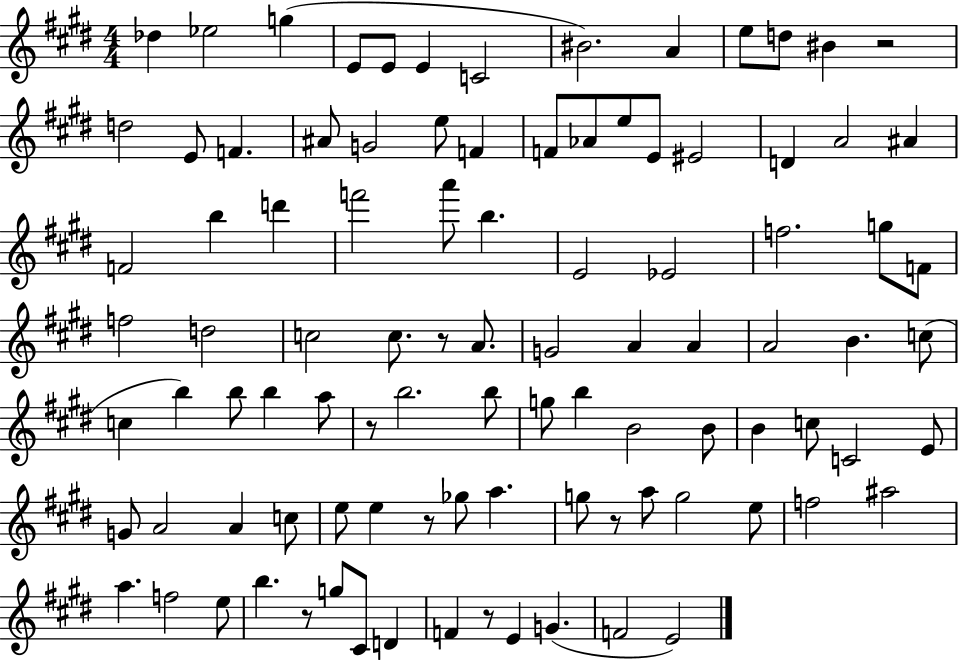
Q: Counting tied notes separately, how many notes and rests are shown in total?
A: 97